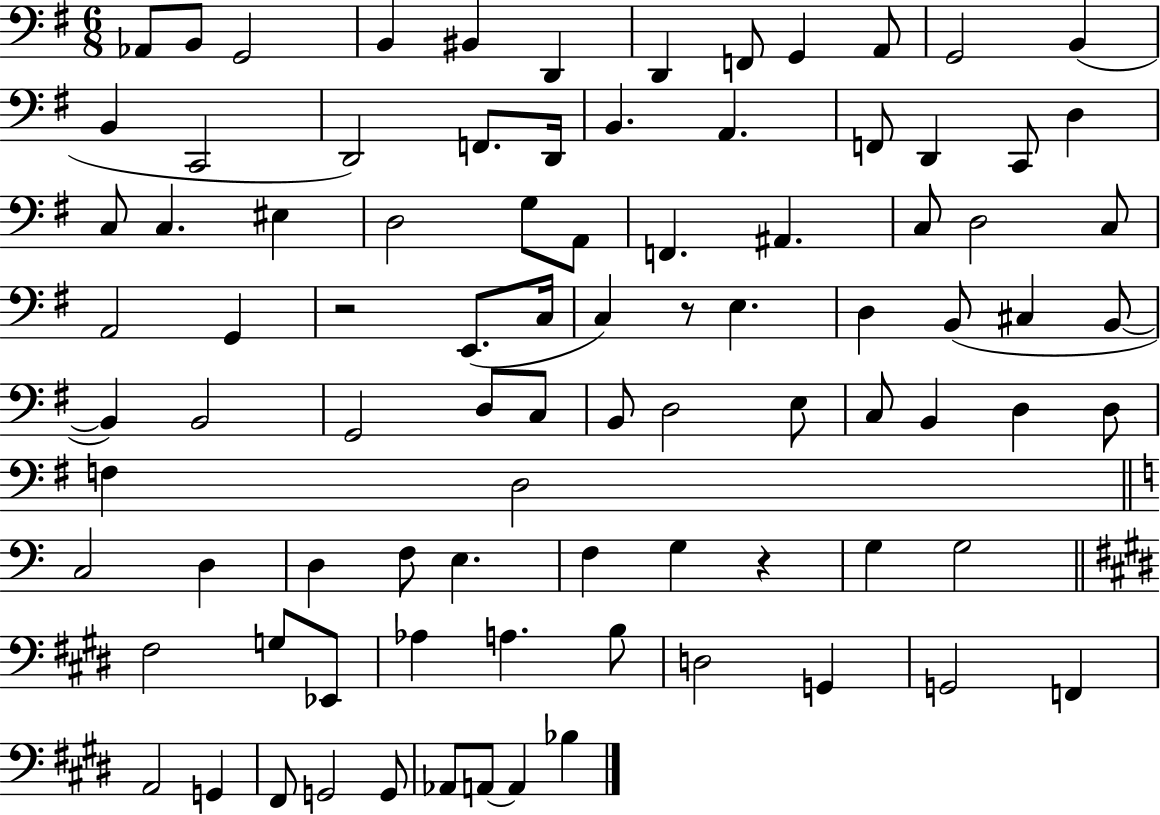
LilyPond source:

{
  \clef bass
  \numericTimeSignature
  \time 6/8
  \key g \major
  aes,8 b,8 g,2 | b,4 bis,4 d,4 | d,4 f,8 g,4 a,8 | g,2 b,4( | \break b,4 c,2 | d,2) f,8. d,16 | b,4. a,4. | f,8 d,4 c,8 d4 | \break c8 c4. eis4 | d2 g8 a,8 | f,4. ais,4. | c8 d2 c8 | \break a,2 g,4 | r2 e,8.( c16 | c4) r8 e4. | d4 b,8( cis4 b,8~ | \break b,4) b,2 | g,2 d8 c8 | b,8 d2 e8 | c8 b,4 d4 d8 | \break f4 d2 | \bar "||" \break \key c \major c2 d4 | d4 f8 e4. | f4 g4 r4 | g4 g2 | \break \bar "||" \break \key e \major fis2 g8 ees,8 | aes4 a4. b8 | d2 g,4 | g,2 f,4 | \break a,2 g,4 | fis,8 g,2 g,8 | aes,8 a,8~ a,4 bes4 | \bar "|."
}